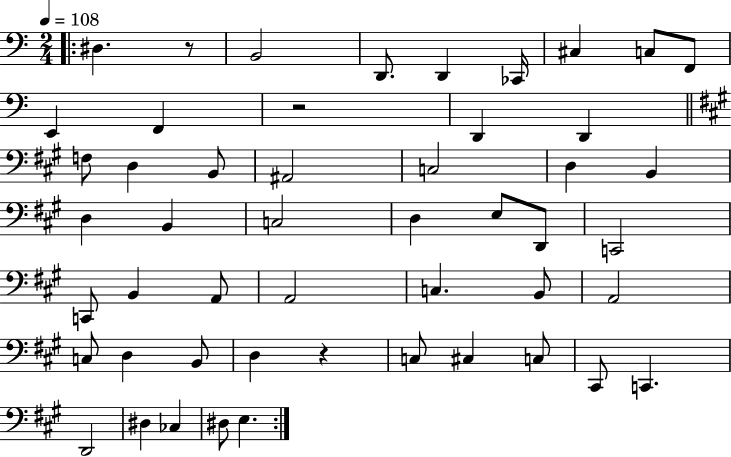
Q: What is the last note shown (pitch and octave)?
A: E3